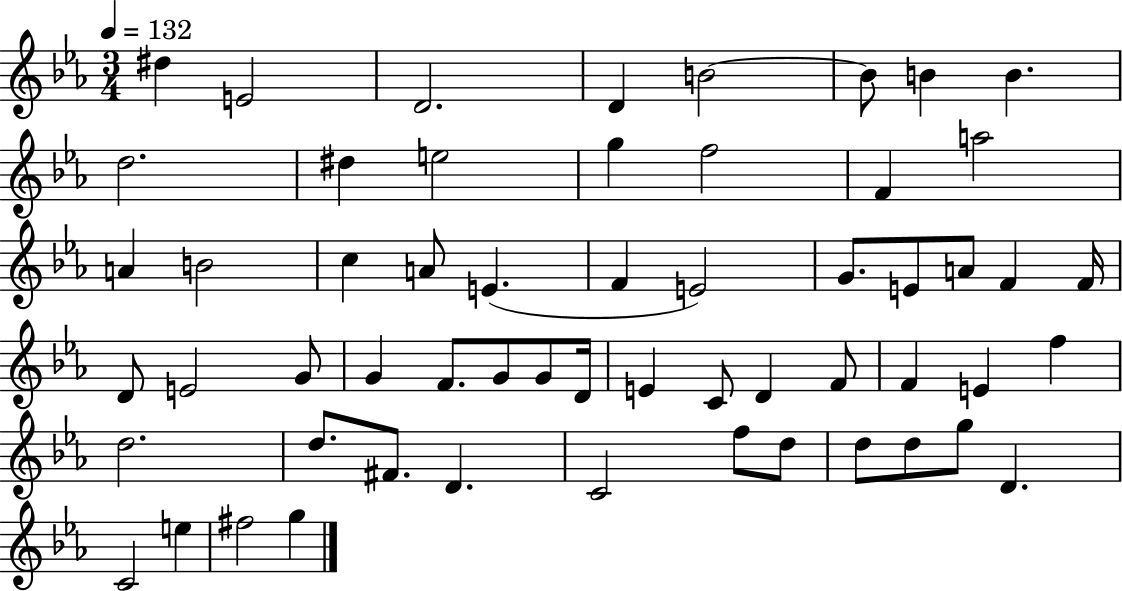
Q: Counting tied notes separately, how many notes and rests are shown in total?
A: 57